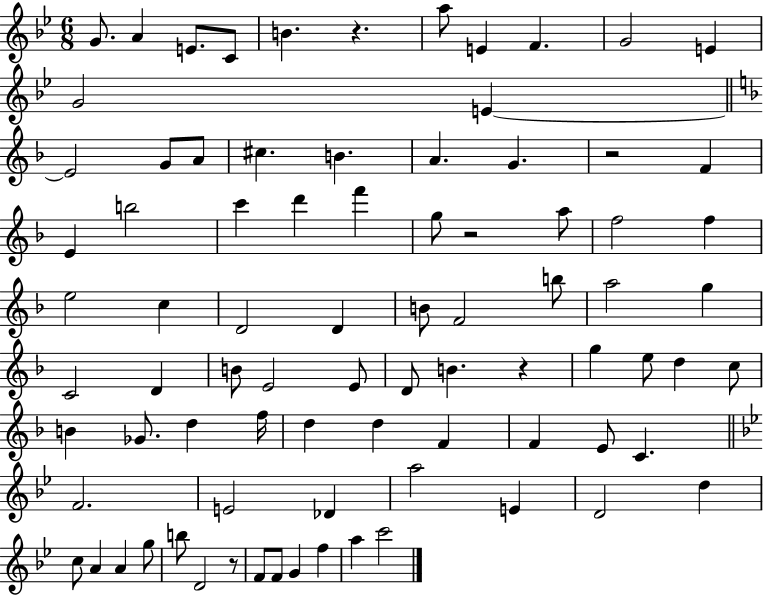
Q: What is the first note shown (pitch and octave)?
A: G4